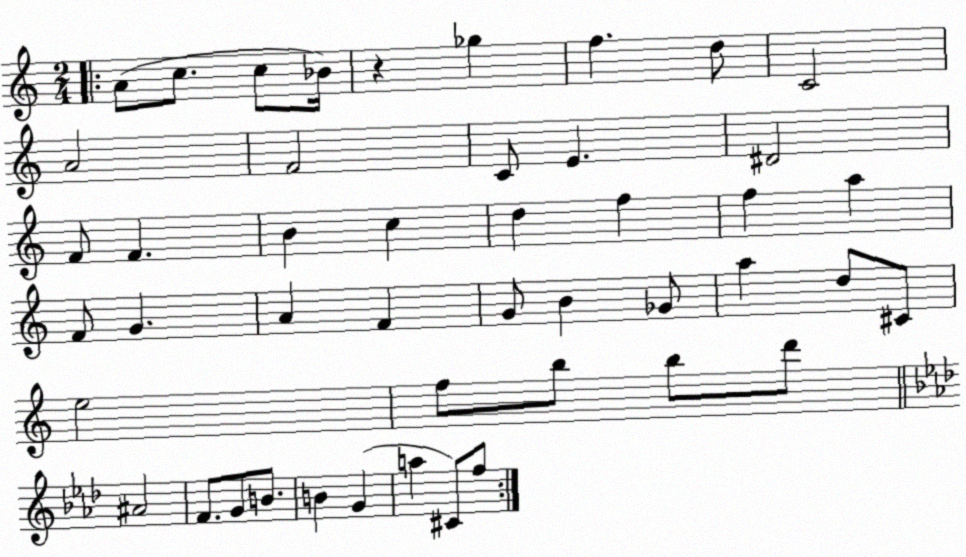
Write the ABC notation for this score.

X:1
T:
M:2/4
L:1/8
K:C
|: (A c3/2 c _B/2) | z2 _g2 | f3 d | C4 |
A4 | F4 | C E3 | ^D4 |
F F3 | B2 c2 | d2 f2 | f2 a2 |
F G3 | A2 F2 | G B2 _G | a2 d ^C |
e4 | f b b d' ||
K:Ab
^A4 | F3/2 G =B3/2 | =B2 (G2 | =a2 ^C) f :|